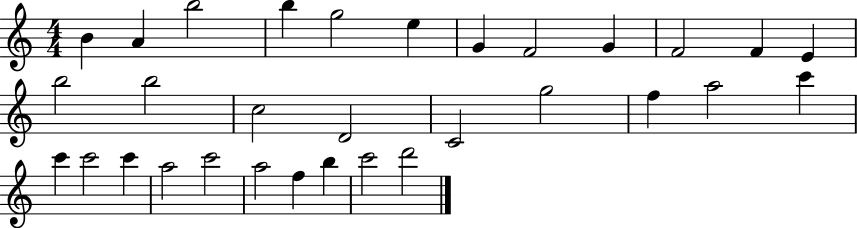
X:1
T:
M:4/4
L:1/8
K:C
B2 A2 b4 | b2 g4 e2 | G2 F4 G2 | F4 F2 E2 |
b4 b4 | c4 D4 | C4 g4 | f2 a4 c'2 |
c'2 c'4 c'2 | a4 c'4 | a4 f2 b2 | c'4 d'4 |]